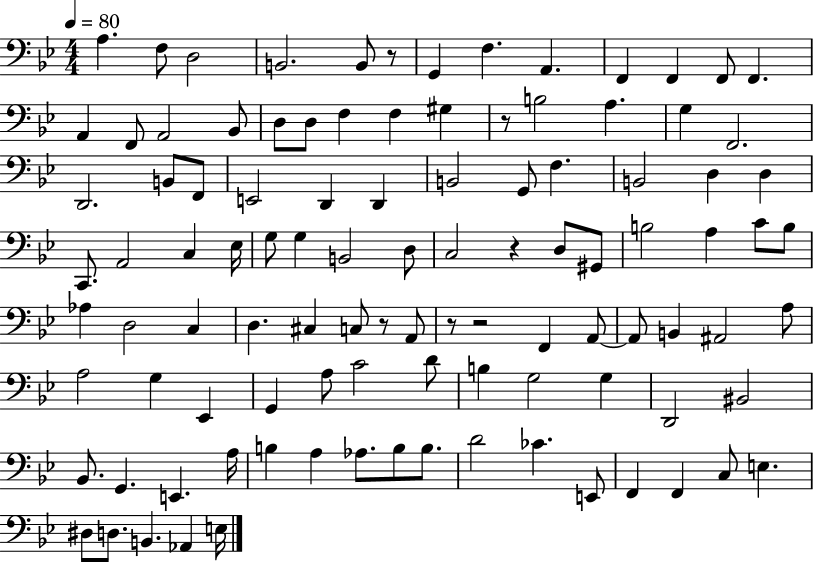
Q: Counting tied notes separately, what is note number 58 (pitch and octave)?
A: C3